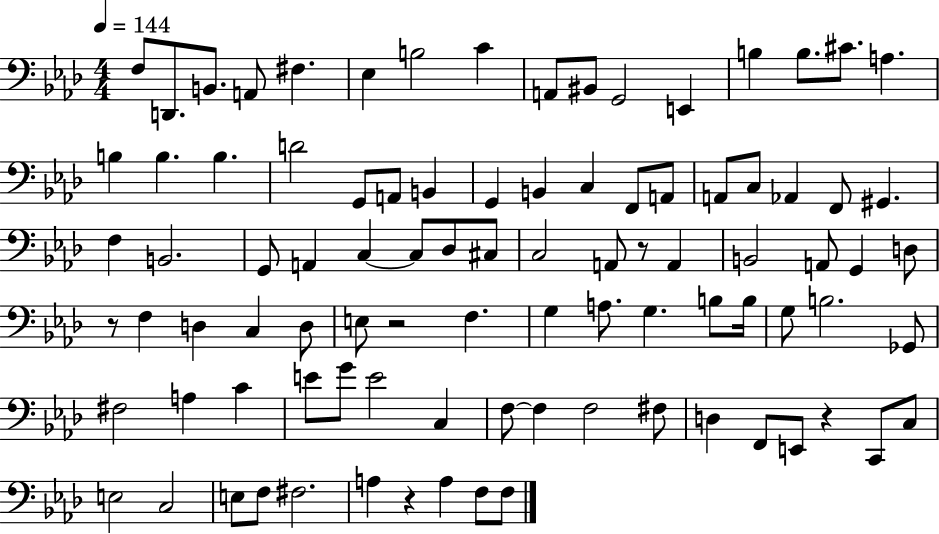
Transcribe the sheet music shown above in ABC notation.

X:1
T:
M:4/4
L:1/8
Q:1/4=144
K:Ab clef=bass
F, =D,,3/2 =B,,3/2 =A,, ^F,3 | E,2 =B,4 C2 | =A,, ^B,, G,,4 =E,,2 | =B,2 =B,3/2 ^C3/2 =A,3 |
=B,2 =B,3 =B,3 | =D4 G,, =A,, =B,,2 | G,,2 =B,,2 C,2 F,, =A,, | =A,, C, _A,,2 F,, ^G,,3 |
F,2 =B,,6 | G,, =A,,2 C,2- C, D, ^C, | C,4 =A,, z =A,,2 | =B,,4 =A,, G,,2 =D, |
z F,2 =D,2 C,2 =D, | =E, z4 F,3 | G,2 =A,3/2 G,3 =B, =B,/2 | G, =B,6 _G,, |
^F,4 =A,2 C2 | =E G =E4 C,2 | F,- F,2 F,4 ^F, | =D,2 F,, =E,, z2 C,, C, |
=E,4 C,4 | =E, F, ^F,6 | =A,2 z2 =A,2 F, F, |]